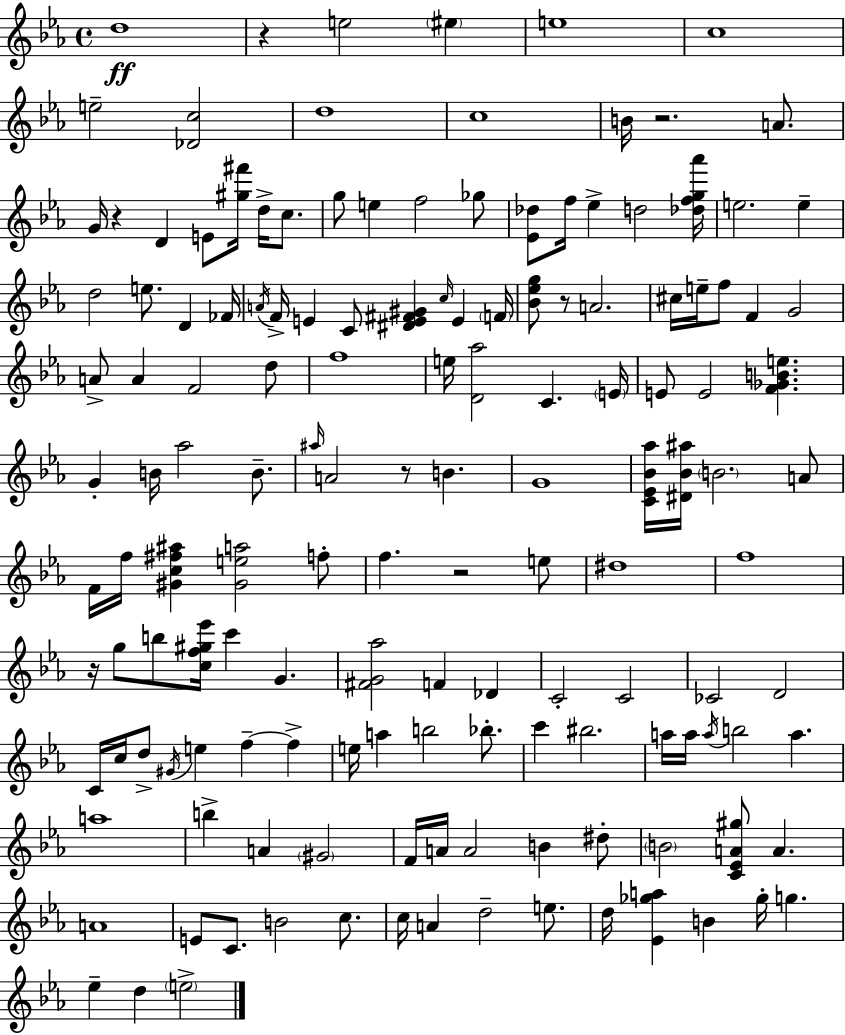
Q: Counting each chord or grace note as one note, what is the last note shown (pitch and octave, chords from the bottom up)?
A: E5